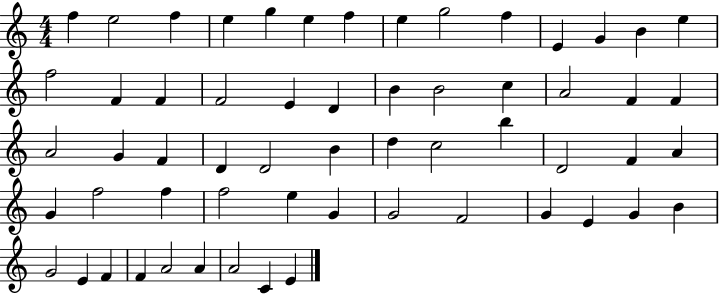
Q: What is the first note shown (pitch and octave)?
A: F5